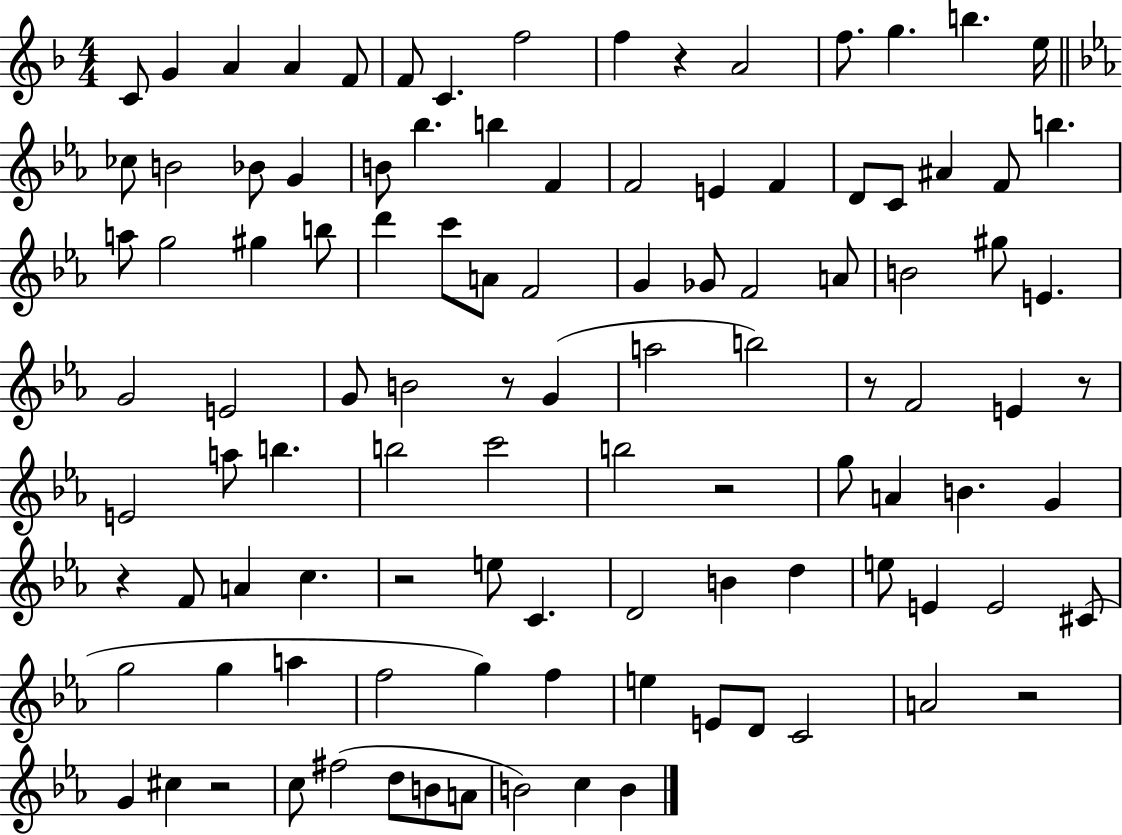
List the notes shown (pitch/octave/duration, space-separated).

C4/e G4/q A4/q A4/q F4/e F4/e C4/q. F5/h F5/q R/q A4/h F5/e. G5/q. B5/q. E5/s Cb5/e B4/h Bb4/e G4/q B4/e Bb5/q. B5/q F4/q F4/h E4/q F4/q D4/e C4/e A#4/q F4/e B5/q. A5/e G5/h G#5/q B5/e D6/q C6/e A4/e F4/h G4/q Gb4/e F4/h A4/e B4/h G#5/e E4/q. G4/h E4/h G4/e B4/h R/e G4/q A5/h B5/h R/e F4/h E4/q R/e E4/h A5/e B5/q. B5/h C6/h B5/h R/h G5/e A4/q B4/q. G4/q R/q F4/e A4/q C5/q. R/h E5/e C4/q. D4/h B4/q D5/q E5/e E4/q E4/h C#4/e G5/h G5/q A5/q F5/h G5/q F5/q E5/q E4/e D4/e C4/h A4/h R/h G4/q C#5/q R/h C5/e F#5/h D5/e B4/e A4/e B4/h C5/q B4/q